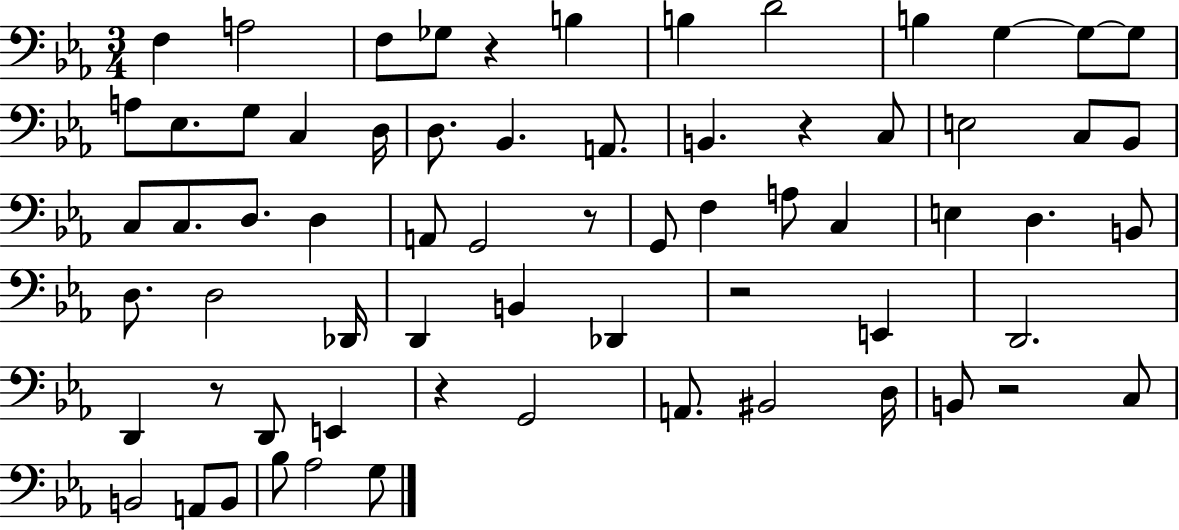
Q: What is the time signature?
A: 3/4